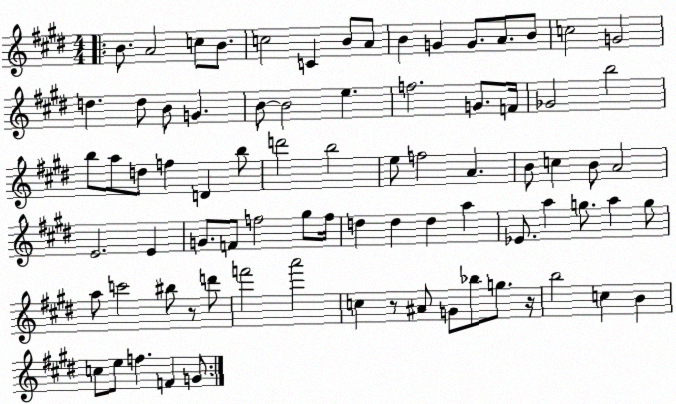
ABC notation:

X:1
T:
M:4/4
L:1/8
K:E
|: B3/2 A4 =c B3/2 | =c4 =C2 B A | B2 =G2 =G3/2 A3/2 B | =c4 =G4 |
=d3 =d B =G3 | B- B4 e3 | =f6 =G3/2 =F/2 | _G4 b4 |
b a =d =f2 =D2 b | =d'4 b4 | e =f4 A3 | B =c2 B A4 |
E6 E2 | =G3/2 =F =f4 ^g =f/2 | =d2 =d2 =d2 a2 | _E3/2 a2 =g3/2 a2 =g |
a =c'4 ^b z =d' | =f'4 a'4 | =c2 z ^A =G _b =g3/2 z/2 | b4 =c2 B2 |
=c e =f3 =F2 =G :|